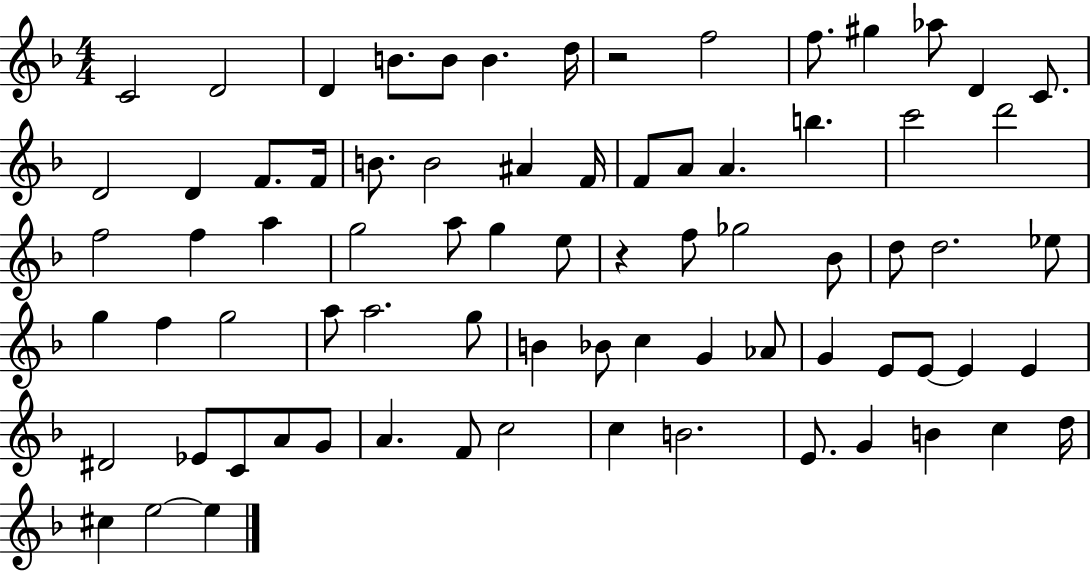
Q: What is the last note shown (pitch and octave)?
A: E5